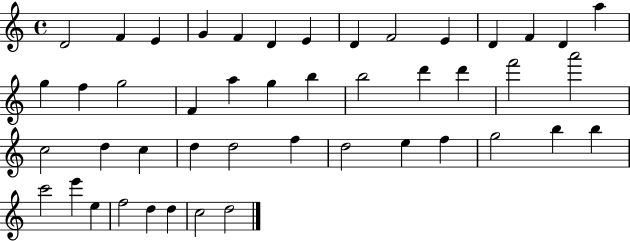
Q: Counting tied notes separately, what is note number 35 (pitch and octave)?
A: F5